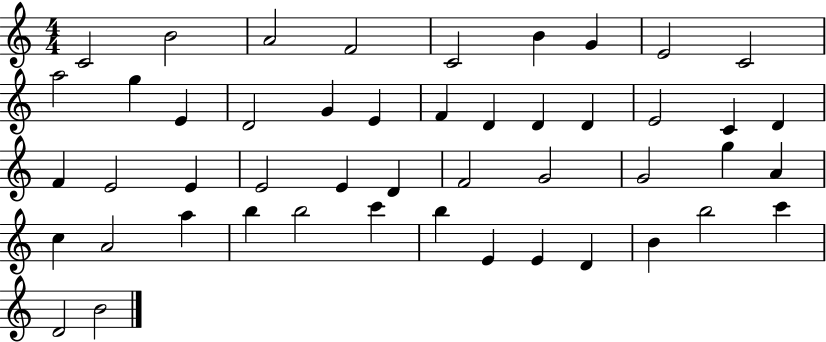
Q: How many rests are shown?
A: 0